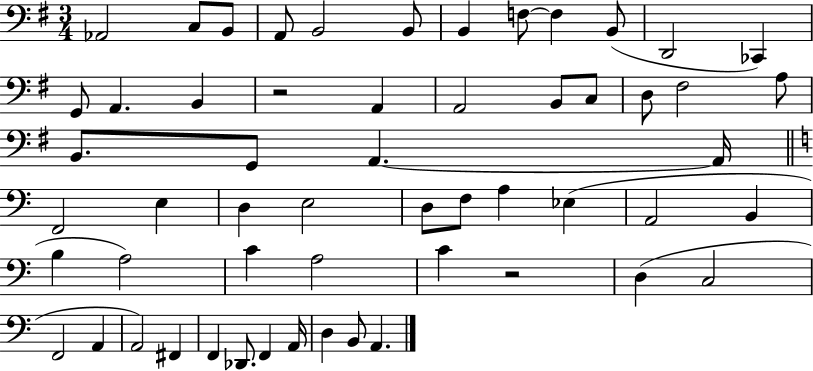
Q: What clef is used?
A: bass